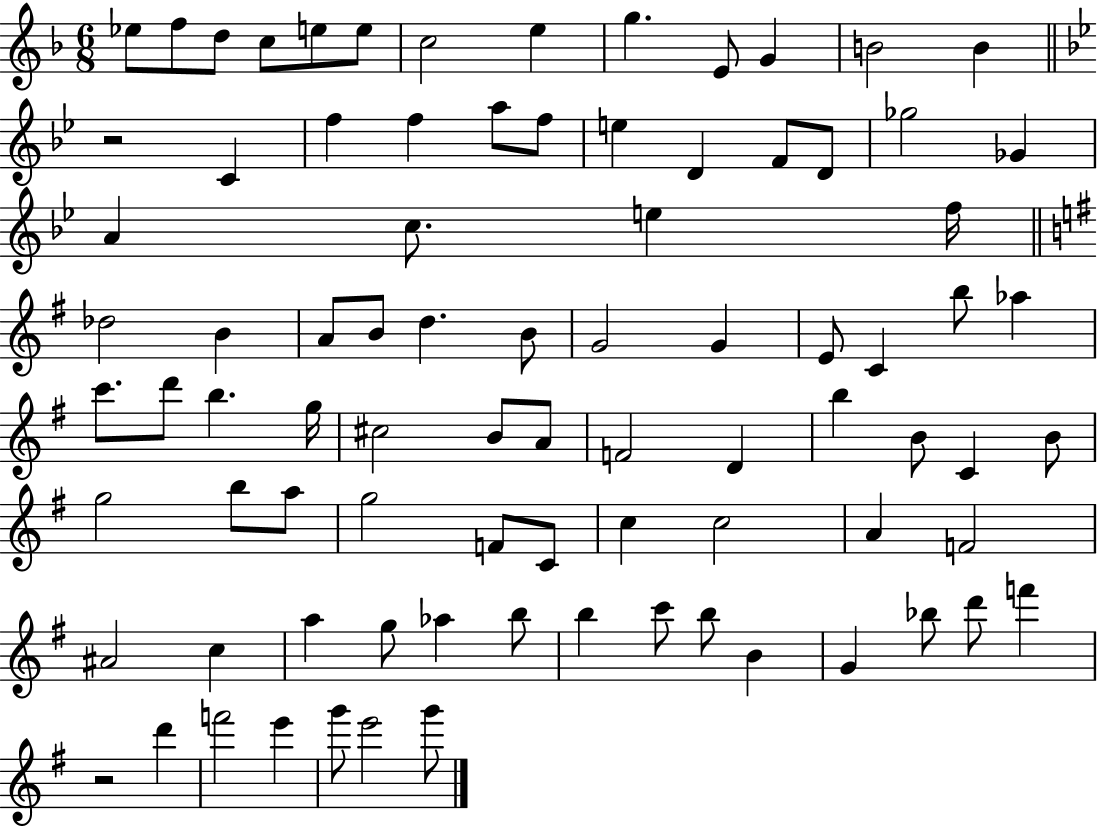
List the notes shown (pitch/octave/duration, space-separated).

Eb5/e F5/e D5/e C5/e E5/e E5/e C5/h E5/q G5/q. E4/e G4/q B4/h B4/q R/h C4/q F5/q F5/q A5/e F5/e E5/q D4/q F4/e D4/e Gb5/h Gb4/q A4/q C5/e. E5/q F5/s Db5/h B4/q A4/e B4/e D5/q. B4/e G4/h G4/q E4/e C4/q B5/e Ab5/q C6/e. D6/e B5/q. G5/s C#5/h B4/e A4/e F4/h D4/q B5/q B4/e C4/q B4/e G5/h B5/e A5/e G5/h F4/e C4/e C5/q C5/h A4/q F4/h A#4/h C5/q A5/q G5/e Ab5/q B5/e B5/q C6/e B5/e B4/q G4/q Bb5/e D6/e F6/q R/h D6/q F6/h E6/q G6/e E6/h G6/e